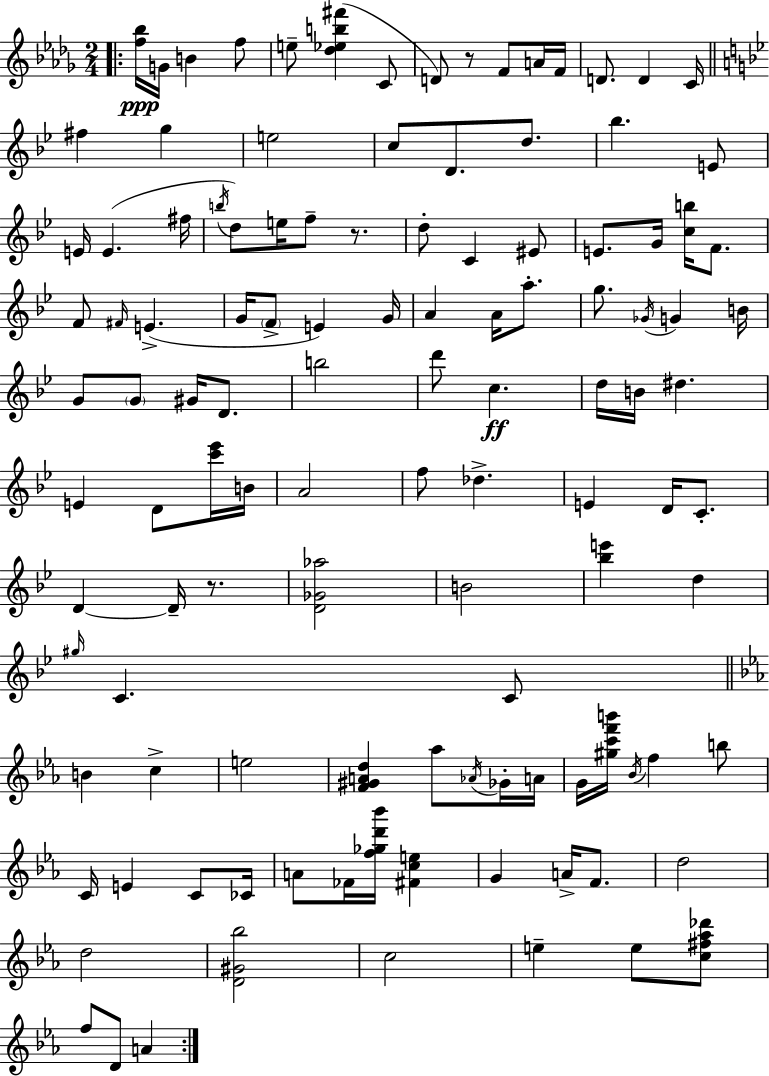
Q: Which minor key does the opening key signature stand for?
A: Bb minor